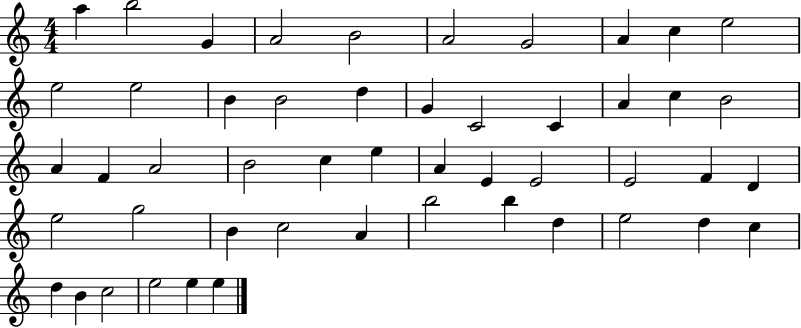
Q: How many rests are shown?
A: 0